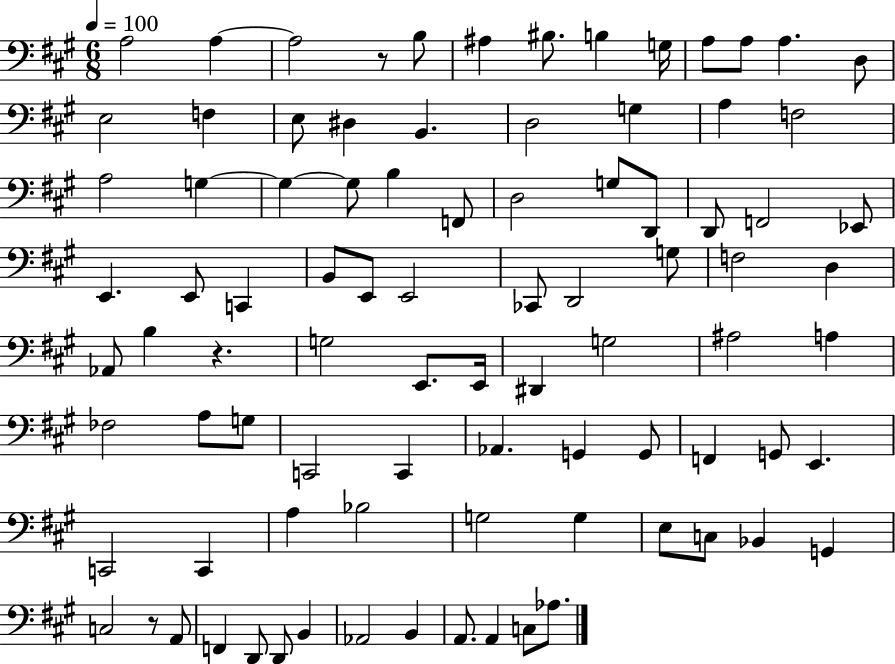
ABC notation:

X:1
T:
M:6/8
L:1/8
Q:1/4=100
K:A clef=bass
A,4 A,2- | A,4 z B, | ^A,2 ^B,3/2 =B,2 =G,/2 | A, A, A,3 D, |
E,4 =F,2 | E, ^D,2 B,,3 | D,4 =G,2 | A,2 =F,4 |
A,4 =G,2- | =G,2- =G, B,2 =F,, | D,4 =G, D,, | D,, =F,,4 _E,, |
E,,3 E,, =C,,2 | B,, E,, E,,4 | _C,, D,,4 =G, | =F,4 D,2 |
_A,, B,2 z3 | =G,4 E,,3/2 E,,/2 | ^D,,2 =G,4 | ^A,4 =A,2 |
_F,4 A, =G, | =C,,4 =C,,2 | _A,,3 =G,,2 =G,, | =F,,2 =G,, E,,3 |
=C,,4 =C,,2 | A,2 _B,4 | =G,4 =G,2 | E, =C, _B,,2 =G,,2 |
=C,4 z A,, | =F,,2 D,, D,, B,,2 | _A,,4 B,,2 | A,,3/2 A,,2 =C, _A,3/2 |]